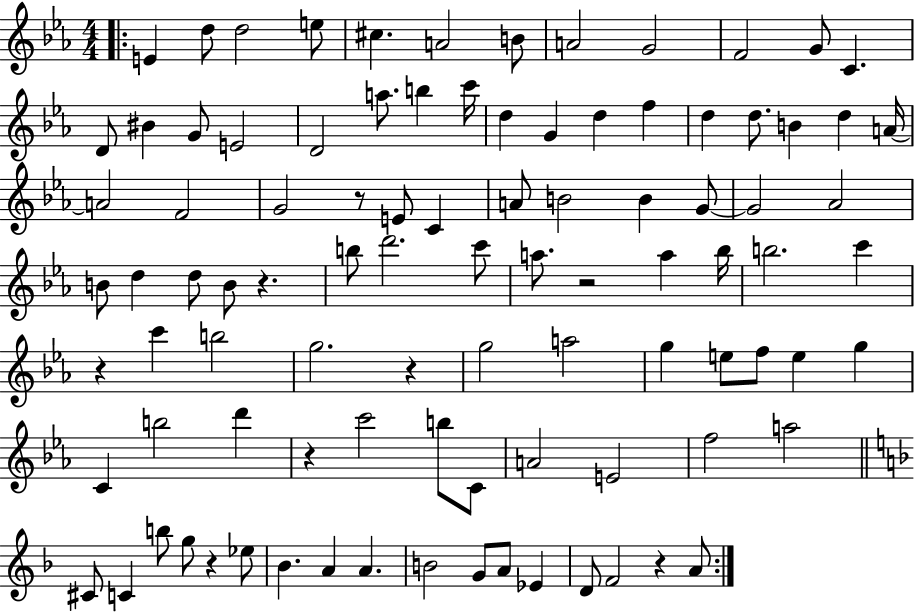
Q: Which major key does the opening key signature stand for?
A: Eb major